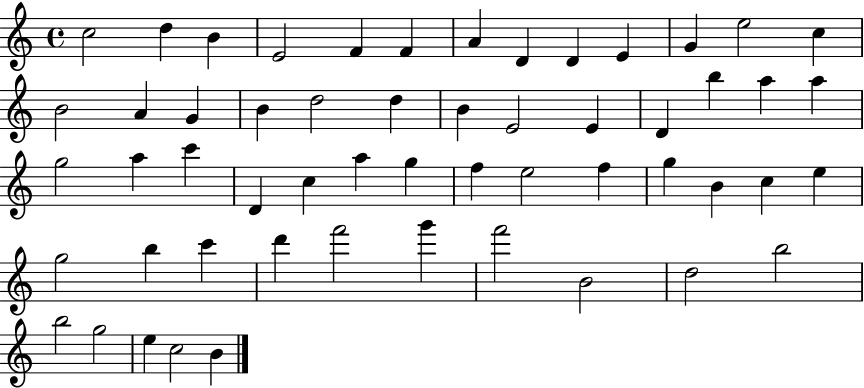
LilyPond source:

{
  \clef treble
  \time 4/4
  \defaultTimeSignature
  \key c \major
  c''2 d''4 b'4 | e'2 f'4 f'4 | a'4 d'4 d'4 e'4 | g'4 e''2 c''4 | \break b'2 a'4 g'4 | b'4 d''2 d''4 | b'4 e'2 e'4 | d'4 b''4 a''4 a''4 | \break g''2 a''4 c'''4 | d'4 c''4 a''4 g''4 | f''4 e''2 f''4 | g''4 b'4 c''4 e''4 | \break g''2 b''4 c'''4 | d'''4 f'''2 g'''4 | f'''2 b'2 | d''2 b''2 | \break b''2 g''2 | e''4 c''2 b'4 | \bar "|."
}